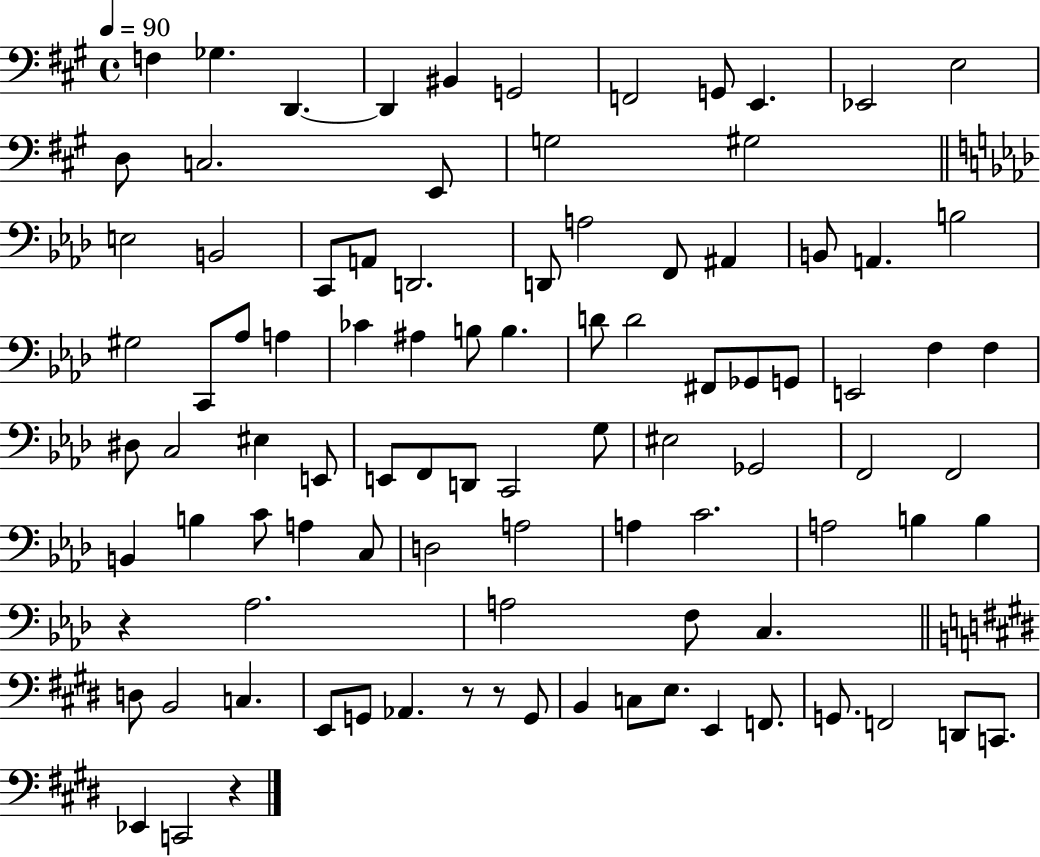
F3/q Gb3/q. D2/q. D2/q B#2/q G2/h F2/h G2/e E2/q. Eb2/h E3/h D3/e C3/h. E2/e G3/h G#3/h E3/h B2/h C2/e A2/e D2/h. D2/e A3/h F2/e A#2/q B2/e A2/q. B3/h G#3/h C2/e Ab3/e A3/q Cb4/q A#3/q B3/e B3/q. D4/e D4/h F#2/e Gb2/e G2/e E2/h F3/q F3/q D#3/e C3/h E#3/q E2/e E2/e F2/e D2/e C2/h G3/e E#3/h Gb2/h F2/h F2/h B2/q B3/q C4/e A3/q C3/e D3/h A3/h A3/q C4/h. A3/h B3/q B3/q R/q Ab3/h. A3/h F3/e C3/q. D3/e B2/h C3/q. E2/e G2/e Ab2/q. R/e R/e G2/e B2/q C3/e E3/e. E2/q F2/e. G2/e. F2/h D2/e C2/e. Eb2/q C2/h R/q